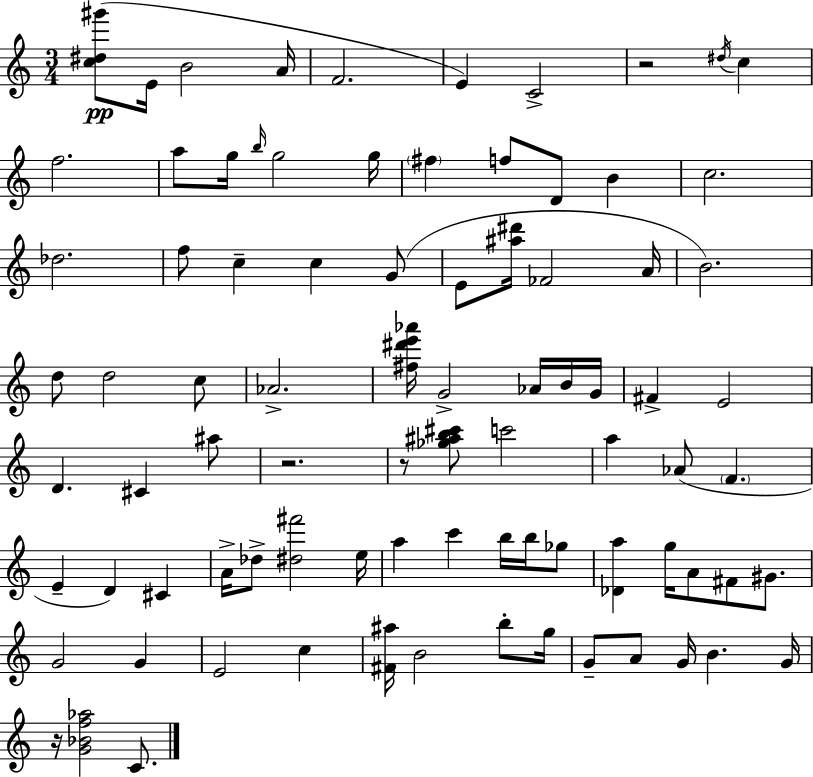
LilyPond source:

{
  \clef treble
  \numericTimeSignature
  \time 3/4
  \key c \major
  <c'' dis'' gis'''>8(\pp e'16 b'2 a'16 | f'2. | e'4) c'2-> | r2 \acciaccatura { dis''16 } c''4 | \break f''2. | a''8 g''16 \grace { b''16 } g''2 g''16 | \parenthesize fis''4 f''8 d'8 b'4 | c''2. | \break des''2. | f''8 c''4-- c''4 g'8( | e'8 <ais'' dis'''>16 fes'2 a'16 | b'2.) | \break d''8 d''2 c''8 | aes'2.-> | <fis'' dis''' e''' aes'''>16 g'2-> aes'16 b'16 g'16 | fis'4-> e'2 | \break d'4. cis'4 ais''8 | r2. | r8 <ges'' ais'' b'' cis'''>8 c'''2 | a''4 aes'8( \parenthesize f'4. | \break e'4-- d'4) cis'4 | a'16-> des''8-> <dis'' fis'''>2 e''16 | a''4 c'''4 b''16 b''16 ges''8 | <des' a''>4 g''16 a'8 fis'8 gis'8. | \break g'2 g'4 | e'2 c''4 | <fis' ais''>16 b'2 b''8-. g''16 | g'8-- a'8 g'16 b'4. g'16 | \break r16 <g' bes' f'' aes''>2 c'8. | \bar "|."
}